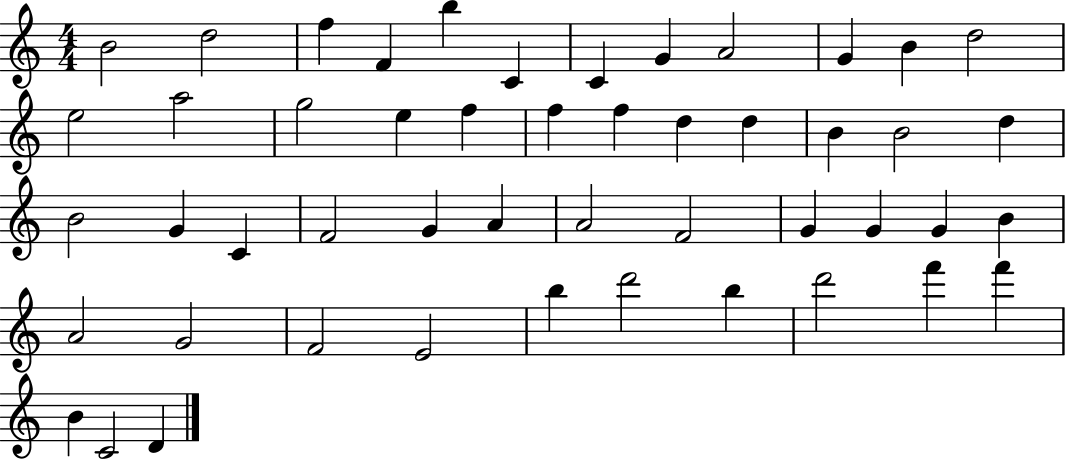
X:1
T:
M:4/4
L:1/8
K:C
B4 d4 | f2 F2 b2 C2 | C2 G2 A4 | G2 B2 d4 |
e4 a4 | g4 e2 f2 | f2 f2 d2 d2 | B2 B4 d2 |
B4 G2 C2 | F4 G2 A2 | A4 F4 | G2 G2 G2 B2 |
A4 G4 | F4 E4 | b2 d'4 b2 | d'4 f'2 f'2 |
B2 C4 D2 |]